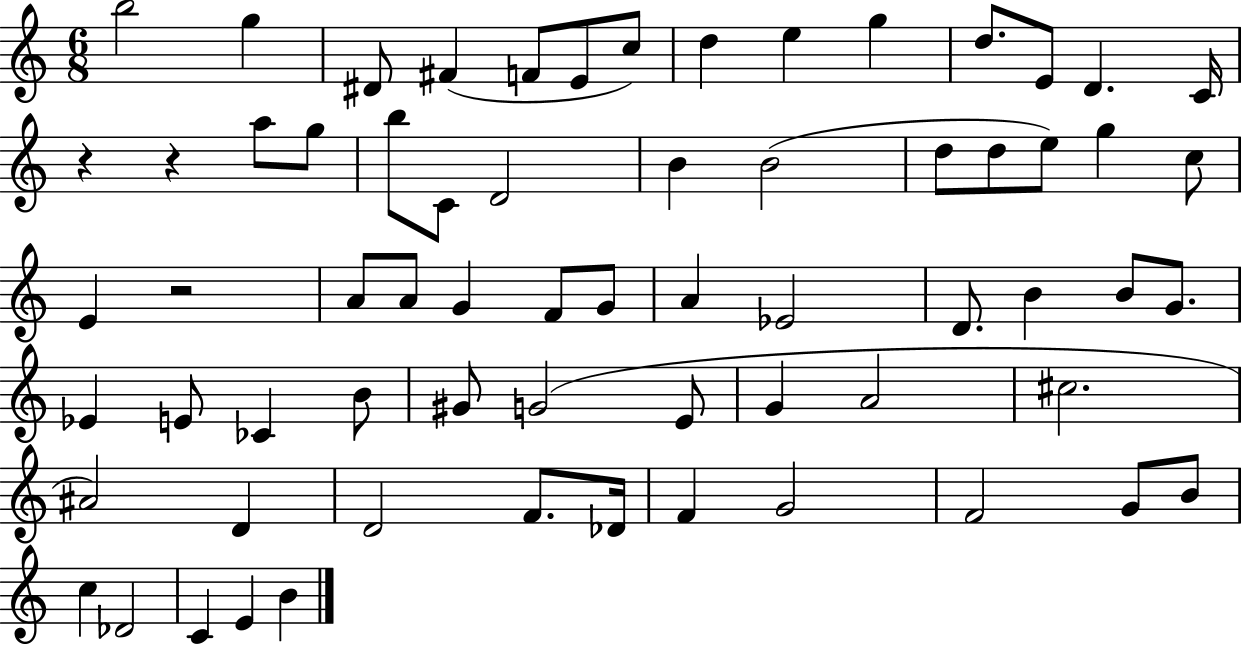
X:1
T:
M:6/8
L:1/8
K:C
b4 g2 | ^D (^F2 =F E c) | d2 e2 g2 | d3/2 E D3 C/2 |
z2 z2 a g | b C D4 | B2 (B4 | d d e) g2 c |
E2 z4 | A A G2 F G | A2 _E4 | D3/2 B2 B G3/2 |
_E2 =E _C2 B | ^G (=G4 E | G2 A4 | ^c6 |
^A4) D2 | D4 F3/2 _D/2 | F2 G4 | F4 G B |
c2 _D4 | C2 E2 B2 |]